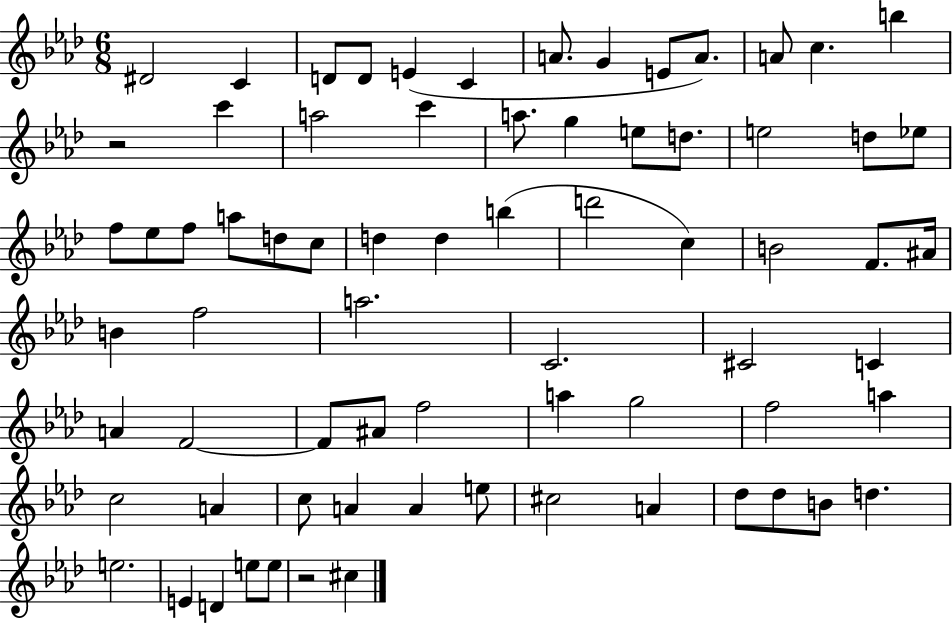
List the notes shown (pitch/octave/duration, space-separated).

D#4/h C4/q D4/e D4/e E4/q C4/q A4/e. G4/q E4/e A4/e. A4/e C5/q. B5/q R/h C6/q A5/h C6/q A5/e. G5/q E5/e D5/e. E5/h D5/e Eb5/e F5/e Eb5/e F5/e A5/e D5/e C5/e D5/q D5/q B5/q D6/h C5/q B4/h F4/e. A#4/s B4/q F5/h A5/h. C4/h. C#4/h C4/q A4/q F4/h F4/e A#4/e F5/h A5/q G5/h F5/h A5/q C5/h A4/q C5/e A4/q A4/q E5/e C#5/h A4/q Db5/e Db5/e B4/e D5/q. E5/h. E4/q D4/q E5/e E5/e R/h C#5/q